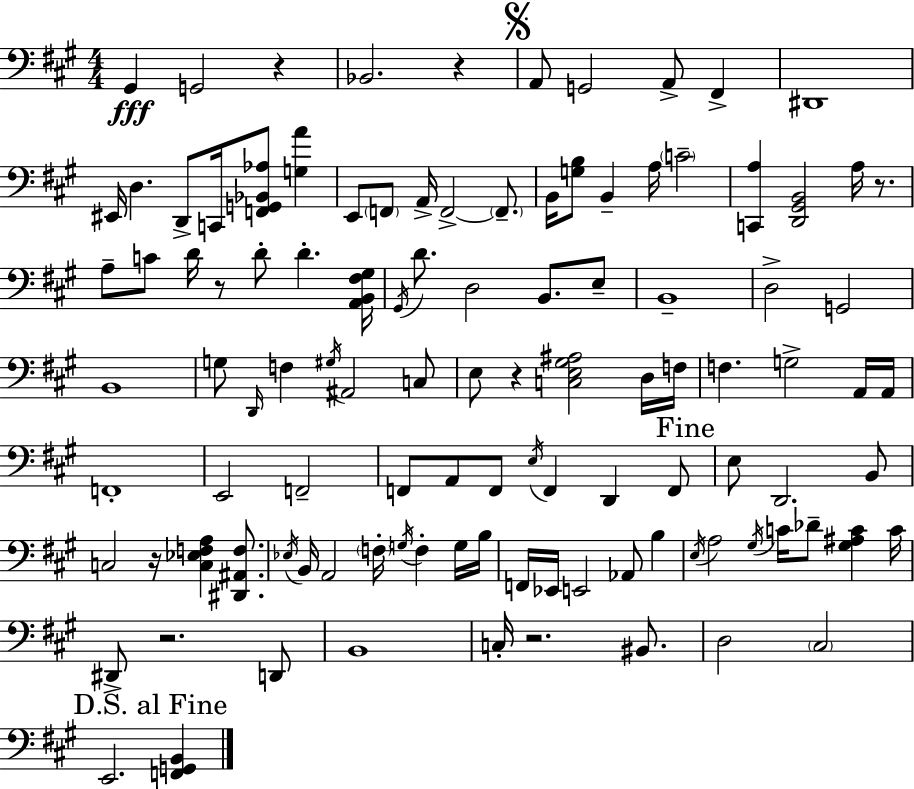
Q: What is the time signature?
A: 4/4